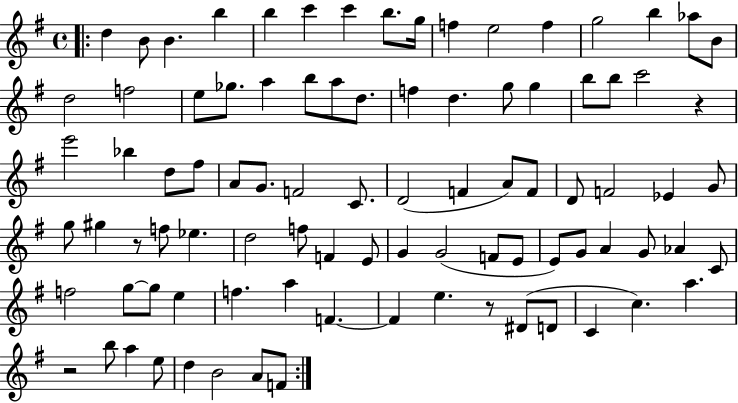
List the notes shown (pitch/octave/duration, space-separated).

D5/q B4/e B4/q. B5/q B5/q C6/q C6/q B5/e. G5/s F5/q E5/h F5/q G5/h B5/q Ab5/e B4/e D5/h F5/h E5/e Gb5/e. A5/q B5/e A5/e D5/e. F5/q D5/q. G5/e G5/q B5/e B5/e C6/h R/q E6/h Bb5/q D5/e F#5/e A4/e G4/e. F4/h C4/e. D4/h F4/q A4/e F4/e D4/e F4/h Eb4/q G4/e G5/e G#5/q R/e F5/e Eb5/q. D5/h F5/e F4/q E4/e G4/q G4/h F4/e E4/e E4/e G4/e A4/q G4/e Ab4/q C4/e F5/h G5/e G5/e E5/q F5/q. A5/q F4/q. F4/q E5/q. R/e D#4/e D4/e C4/q C5/q. A5/q. R/h B5/e A5/q E5/e D5/q B4/h A4/e F4/e